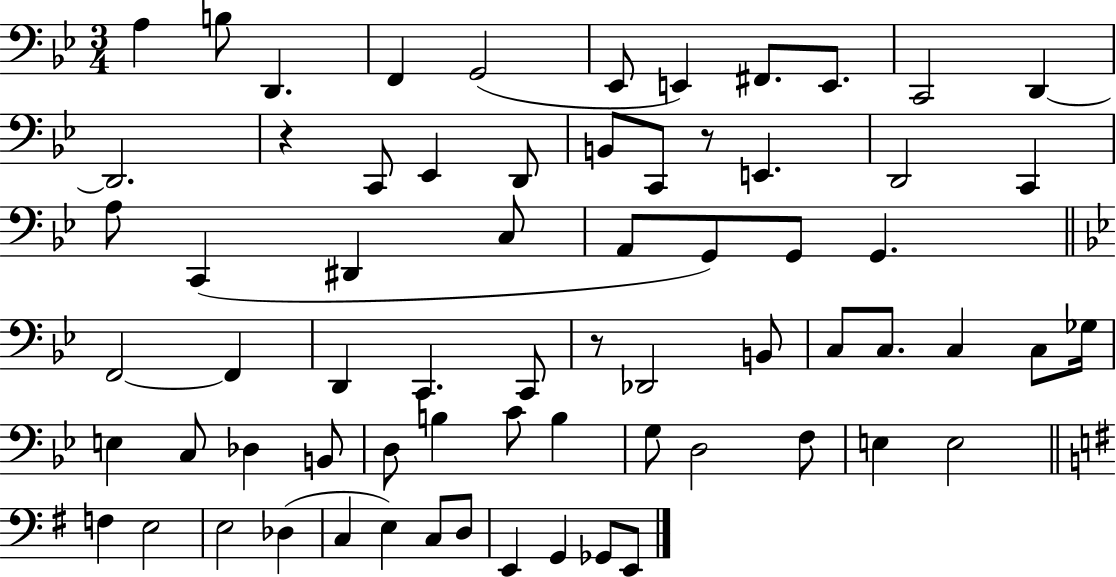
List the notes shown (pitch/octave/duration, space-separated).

A3/q B3/e D2/q. F2/q G2/h Eb2/e E2/q F#2/e. E2/e. C2/h D2/q D2/h. R/q C2/e Eb2/q D2/e B2/e C2/e R/e E2/q. D2/h C2/q A3/e C2/q D#2/q C3/e A2/e G2/e G2/e G2/q. F2/h F2/q D2/q C2/q. C2/e R/e Db2/h B2/e C3/e C3/e. C3/q C3/e Gb3/s E3/q C3/e Db3/q B2/e D3/e B3/q C4/e B3/q G3/e D3/h F3/e E3/q E3/h F3/q E3/h E3/h Db3/q C3/q E3/q C3/e D3/e E2/q G2/q Gb2/e E2/e